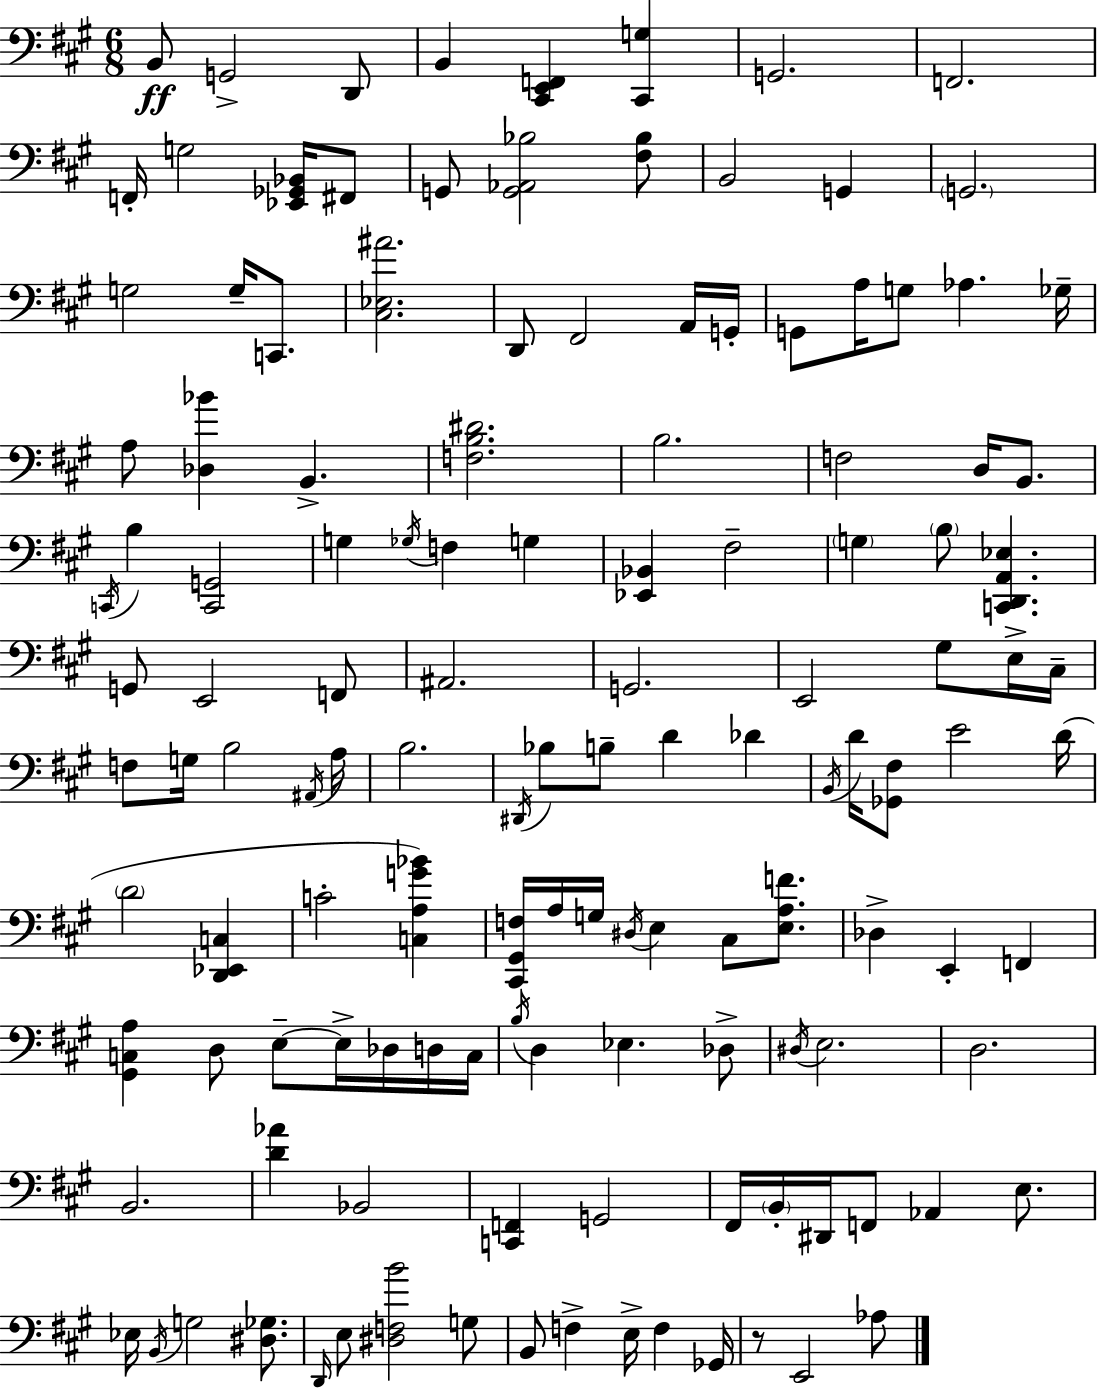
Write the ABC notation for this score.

X:1
T:
M:6/8
L:1/8
K:A clef=bass
!ff!B,, !accent!=G,,4 D,, | B,,2 [C,,E,,=F,,]2 [C,,=G,]2 | =G,,6 | =F,,6 |
.=F,,/2 =G,4 [_E,,_G,,_B,,]/2 ^F,, | =G,, [=G,,_A,,_B,]4 [F,_B,] | B,,4 =G,,2 | =G,,6 |
=G,4 !tenuto!=G,/2 =C,,3/2 | [C,_E,^A]6 | D,, F,,4 A,,/2 .=G,,/2 | =G,, A,/2 =G, _A,3 !tenuto!_G,/2 |
A, [_D,_B]2 !accent!=B,,3 | [=F,B,^D]6 | B,6 | =F,4 D,/2 B,,3/2 |
{/=C,,/2} B,2 [=C,,=G,,]4 | =G,2 {/_G,/2} =F,2 =G,2 | [_E,,_B,,]2 !tenuto!F,4 | =G,2 B, [=C,,D,,A,,_E,]3 |
=G,, E,,4 =F,, | ^A,,6 | =G,,6 | E,,4 G, !accent!E,/2 !tenuto!C,/2 |
=F, =G,/2 B,4 {/^A,,/2} =A,/2 | B,6 | {/^D,,/2} _B, !tenuto!=B, =D2 _D2 | {/B,,/2} D/2 [_G,,F,] E4 (D/2 |
D4 [D,,_E,,=C,]2 | .=C4 [=C,A,=G_B]2) | [C,,G,,=F,]/2 A,/2 =G,/2 {/^D,/2} E,2 C, [E,A,=F]3/2 | !accent!_D,2 .E,,2 =F,,2 |
[G,,=C,A,]2 D, !tenuto!E,- !accent!E,/2 _D,/2 =D,/2 =C,/2 | {/B,/2} D,2 _E,3 !accent!_D, | {/^D,/2} E,6 | D,6 |
B,,6 | [D_A]2 _B,,4 | [=C,,=F,,]2 =G,,4 | F,,/2 .B,,/2 ^D,,/2 =F,, _A,,2 E,3/2 |
_E,/2 {/B,,/2} =G,4 [^D,_G,]3/2 | {D,,/2} E, [^D,=F,B]4 =G, | B,, !accent!=F,2 !accent!E,/2 =F,2 _G,,/2 | z E,,4 _A, |]